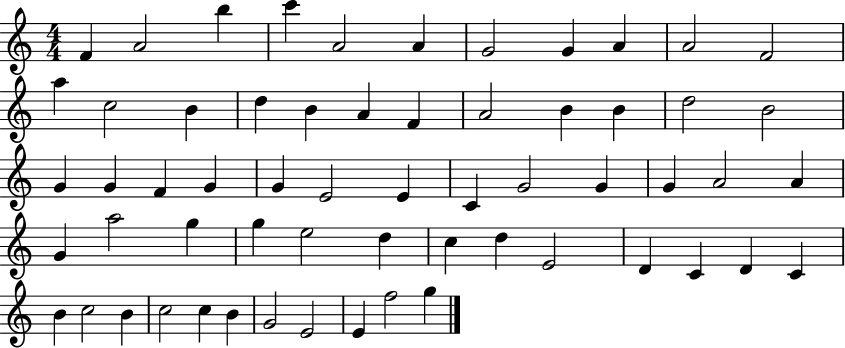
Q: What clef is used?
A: treble